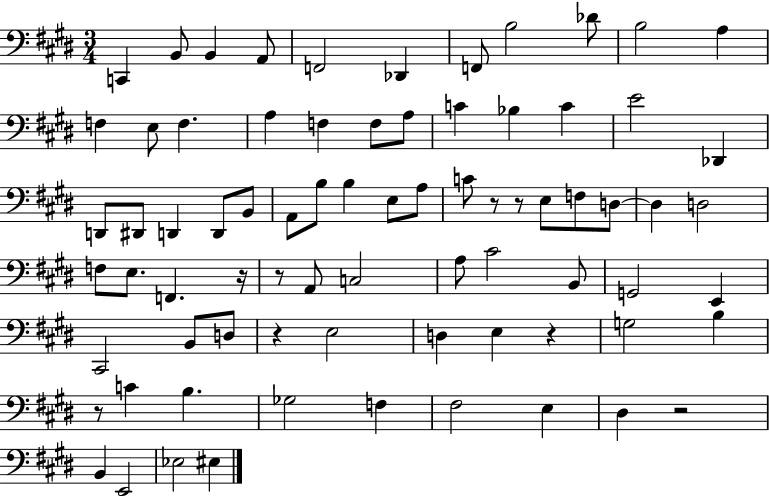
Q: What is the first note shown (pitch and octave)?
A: C2